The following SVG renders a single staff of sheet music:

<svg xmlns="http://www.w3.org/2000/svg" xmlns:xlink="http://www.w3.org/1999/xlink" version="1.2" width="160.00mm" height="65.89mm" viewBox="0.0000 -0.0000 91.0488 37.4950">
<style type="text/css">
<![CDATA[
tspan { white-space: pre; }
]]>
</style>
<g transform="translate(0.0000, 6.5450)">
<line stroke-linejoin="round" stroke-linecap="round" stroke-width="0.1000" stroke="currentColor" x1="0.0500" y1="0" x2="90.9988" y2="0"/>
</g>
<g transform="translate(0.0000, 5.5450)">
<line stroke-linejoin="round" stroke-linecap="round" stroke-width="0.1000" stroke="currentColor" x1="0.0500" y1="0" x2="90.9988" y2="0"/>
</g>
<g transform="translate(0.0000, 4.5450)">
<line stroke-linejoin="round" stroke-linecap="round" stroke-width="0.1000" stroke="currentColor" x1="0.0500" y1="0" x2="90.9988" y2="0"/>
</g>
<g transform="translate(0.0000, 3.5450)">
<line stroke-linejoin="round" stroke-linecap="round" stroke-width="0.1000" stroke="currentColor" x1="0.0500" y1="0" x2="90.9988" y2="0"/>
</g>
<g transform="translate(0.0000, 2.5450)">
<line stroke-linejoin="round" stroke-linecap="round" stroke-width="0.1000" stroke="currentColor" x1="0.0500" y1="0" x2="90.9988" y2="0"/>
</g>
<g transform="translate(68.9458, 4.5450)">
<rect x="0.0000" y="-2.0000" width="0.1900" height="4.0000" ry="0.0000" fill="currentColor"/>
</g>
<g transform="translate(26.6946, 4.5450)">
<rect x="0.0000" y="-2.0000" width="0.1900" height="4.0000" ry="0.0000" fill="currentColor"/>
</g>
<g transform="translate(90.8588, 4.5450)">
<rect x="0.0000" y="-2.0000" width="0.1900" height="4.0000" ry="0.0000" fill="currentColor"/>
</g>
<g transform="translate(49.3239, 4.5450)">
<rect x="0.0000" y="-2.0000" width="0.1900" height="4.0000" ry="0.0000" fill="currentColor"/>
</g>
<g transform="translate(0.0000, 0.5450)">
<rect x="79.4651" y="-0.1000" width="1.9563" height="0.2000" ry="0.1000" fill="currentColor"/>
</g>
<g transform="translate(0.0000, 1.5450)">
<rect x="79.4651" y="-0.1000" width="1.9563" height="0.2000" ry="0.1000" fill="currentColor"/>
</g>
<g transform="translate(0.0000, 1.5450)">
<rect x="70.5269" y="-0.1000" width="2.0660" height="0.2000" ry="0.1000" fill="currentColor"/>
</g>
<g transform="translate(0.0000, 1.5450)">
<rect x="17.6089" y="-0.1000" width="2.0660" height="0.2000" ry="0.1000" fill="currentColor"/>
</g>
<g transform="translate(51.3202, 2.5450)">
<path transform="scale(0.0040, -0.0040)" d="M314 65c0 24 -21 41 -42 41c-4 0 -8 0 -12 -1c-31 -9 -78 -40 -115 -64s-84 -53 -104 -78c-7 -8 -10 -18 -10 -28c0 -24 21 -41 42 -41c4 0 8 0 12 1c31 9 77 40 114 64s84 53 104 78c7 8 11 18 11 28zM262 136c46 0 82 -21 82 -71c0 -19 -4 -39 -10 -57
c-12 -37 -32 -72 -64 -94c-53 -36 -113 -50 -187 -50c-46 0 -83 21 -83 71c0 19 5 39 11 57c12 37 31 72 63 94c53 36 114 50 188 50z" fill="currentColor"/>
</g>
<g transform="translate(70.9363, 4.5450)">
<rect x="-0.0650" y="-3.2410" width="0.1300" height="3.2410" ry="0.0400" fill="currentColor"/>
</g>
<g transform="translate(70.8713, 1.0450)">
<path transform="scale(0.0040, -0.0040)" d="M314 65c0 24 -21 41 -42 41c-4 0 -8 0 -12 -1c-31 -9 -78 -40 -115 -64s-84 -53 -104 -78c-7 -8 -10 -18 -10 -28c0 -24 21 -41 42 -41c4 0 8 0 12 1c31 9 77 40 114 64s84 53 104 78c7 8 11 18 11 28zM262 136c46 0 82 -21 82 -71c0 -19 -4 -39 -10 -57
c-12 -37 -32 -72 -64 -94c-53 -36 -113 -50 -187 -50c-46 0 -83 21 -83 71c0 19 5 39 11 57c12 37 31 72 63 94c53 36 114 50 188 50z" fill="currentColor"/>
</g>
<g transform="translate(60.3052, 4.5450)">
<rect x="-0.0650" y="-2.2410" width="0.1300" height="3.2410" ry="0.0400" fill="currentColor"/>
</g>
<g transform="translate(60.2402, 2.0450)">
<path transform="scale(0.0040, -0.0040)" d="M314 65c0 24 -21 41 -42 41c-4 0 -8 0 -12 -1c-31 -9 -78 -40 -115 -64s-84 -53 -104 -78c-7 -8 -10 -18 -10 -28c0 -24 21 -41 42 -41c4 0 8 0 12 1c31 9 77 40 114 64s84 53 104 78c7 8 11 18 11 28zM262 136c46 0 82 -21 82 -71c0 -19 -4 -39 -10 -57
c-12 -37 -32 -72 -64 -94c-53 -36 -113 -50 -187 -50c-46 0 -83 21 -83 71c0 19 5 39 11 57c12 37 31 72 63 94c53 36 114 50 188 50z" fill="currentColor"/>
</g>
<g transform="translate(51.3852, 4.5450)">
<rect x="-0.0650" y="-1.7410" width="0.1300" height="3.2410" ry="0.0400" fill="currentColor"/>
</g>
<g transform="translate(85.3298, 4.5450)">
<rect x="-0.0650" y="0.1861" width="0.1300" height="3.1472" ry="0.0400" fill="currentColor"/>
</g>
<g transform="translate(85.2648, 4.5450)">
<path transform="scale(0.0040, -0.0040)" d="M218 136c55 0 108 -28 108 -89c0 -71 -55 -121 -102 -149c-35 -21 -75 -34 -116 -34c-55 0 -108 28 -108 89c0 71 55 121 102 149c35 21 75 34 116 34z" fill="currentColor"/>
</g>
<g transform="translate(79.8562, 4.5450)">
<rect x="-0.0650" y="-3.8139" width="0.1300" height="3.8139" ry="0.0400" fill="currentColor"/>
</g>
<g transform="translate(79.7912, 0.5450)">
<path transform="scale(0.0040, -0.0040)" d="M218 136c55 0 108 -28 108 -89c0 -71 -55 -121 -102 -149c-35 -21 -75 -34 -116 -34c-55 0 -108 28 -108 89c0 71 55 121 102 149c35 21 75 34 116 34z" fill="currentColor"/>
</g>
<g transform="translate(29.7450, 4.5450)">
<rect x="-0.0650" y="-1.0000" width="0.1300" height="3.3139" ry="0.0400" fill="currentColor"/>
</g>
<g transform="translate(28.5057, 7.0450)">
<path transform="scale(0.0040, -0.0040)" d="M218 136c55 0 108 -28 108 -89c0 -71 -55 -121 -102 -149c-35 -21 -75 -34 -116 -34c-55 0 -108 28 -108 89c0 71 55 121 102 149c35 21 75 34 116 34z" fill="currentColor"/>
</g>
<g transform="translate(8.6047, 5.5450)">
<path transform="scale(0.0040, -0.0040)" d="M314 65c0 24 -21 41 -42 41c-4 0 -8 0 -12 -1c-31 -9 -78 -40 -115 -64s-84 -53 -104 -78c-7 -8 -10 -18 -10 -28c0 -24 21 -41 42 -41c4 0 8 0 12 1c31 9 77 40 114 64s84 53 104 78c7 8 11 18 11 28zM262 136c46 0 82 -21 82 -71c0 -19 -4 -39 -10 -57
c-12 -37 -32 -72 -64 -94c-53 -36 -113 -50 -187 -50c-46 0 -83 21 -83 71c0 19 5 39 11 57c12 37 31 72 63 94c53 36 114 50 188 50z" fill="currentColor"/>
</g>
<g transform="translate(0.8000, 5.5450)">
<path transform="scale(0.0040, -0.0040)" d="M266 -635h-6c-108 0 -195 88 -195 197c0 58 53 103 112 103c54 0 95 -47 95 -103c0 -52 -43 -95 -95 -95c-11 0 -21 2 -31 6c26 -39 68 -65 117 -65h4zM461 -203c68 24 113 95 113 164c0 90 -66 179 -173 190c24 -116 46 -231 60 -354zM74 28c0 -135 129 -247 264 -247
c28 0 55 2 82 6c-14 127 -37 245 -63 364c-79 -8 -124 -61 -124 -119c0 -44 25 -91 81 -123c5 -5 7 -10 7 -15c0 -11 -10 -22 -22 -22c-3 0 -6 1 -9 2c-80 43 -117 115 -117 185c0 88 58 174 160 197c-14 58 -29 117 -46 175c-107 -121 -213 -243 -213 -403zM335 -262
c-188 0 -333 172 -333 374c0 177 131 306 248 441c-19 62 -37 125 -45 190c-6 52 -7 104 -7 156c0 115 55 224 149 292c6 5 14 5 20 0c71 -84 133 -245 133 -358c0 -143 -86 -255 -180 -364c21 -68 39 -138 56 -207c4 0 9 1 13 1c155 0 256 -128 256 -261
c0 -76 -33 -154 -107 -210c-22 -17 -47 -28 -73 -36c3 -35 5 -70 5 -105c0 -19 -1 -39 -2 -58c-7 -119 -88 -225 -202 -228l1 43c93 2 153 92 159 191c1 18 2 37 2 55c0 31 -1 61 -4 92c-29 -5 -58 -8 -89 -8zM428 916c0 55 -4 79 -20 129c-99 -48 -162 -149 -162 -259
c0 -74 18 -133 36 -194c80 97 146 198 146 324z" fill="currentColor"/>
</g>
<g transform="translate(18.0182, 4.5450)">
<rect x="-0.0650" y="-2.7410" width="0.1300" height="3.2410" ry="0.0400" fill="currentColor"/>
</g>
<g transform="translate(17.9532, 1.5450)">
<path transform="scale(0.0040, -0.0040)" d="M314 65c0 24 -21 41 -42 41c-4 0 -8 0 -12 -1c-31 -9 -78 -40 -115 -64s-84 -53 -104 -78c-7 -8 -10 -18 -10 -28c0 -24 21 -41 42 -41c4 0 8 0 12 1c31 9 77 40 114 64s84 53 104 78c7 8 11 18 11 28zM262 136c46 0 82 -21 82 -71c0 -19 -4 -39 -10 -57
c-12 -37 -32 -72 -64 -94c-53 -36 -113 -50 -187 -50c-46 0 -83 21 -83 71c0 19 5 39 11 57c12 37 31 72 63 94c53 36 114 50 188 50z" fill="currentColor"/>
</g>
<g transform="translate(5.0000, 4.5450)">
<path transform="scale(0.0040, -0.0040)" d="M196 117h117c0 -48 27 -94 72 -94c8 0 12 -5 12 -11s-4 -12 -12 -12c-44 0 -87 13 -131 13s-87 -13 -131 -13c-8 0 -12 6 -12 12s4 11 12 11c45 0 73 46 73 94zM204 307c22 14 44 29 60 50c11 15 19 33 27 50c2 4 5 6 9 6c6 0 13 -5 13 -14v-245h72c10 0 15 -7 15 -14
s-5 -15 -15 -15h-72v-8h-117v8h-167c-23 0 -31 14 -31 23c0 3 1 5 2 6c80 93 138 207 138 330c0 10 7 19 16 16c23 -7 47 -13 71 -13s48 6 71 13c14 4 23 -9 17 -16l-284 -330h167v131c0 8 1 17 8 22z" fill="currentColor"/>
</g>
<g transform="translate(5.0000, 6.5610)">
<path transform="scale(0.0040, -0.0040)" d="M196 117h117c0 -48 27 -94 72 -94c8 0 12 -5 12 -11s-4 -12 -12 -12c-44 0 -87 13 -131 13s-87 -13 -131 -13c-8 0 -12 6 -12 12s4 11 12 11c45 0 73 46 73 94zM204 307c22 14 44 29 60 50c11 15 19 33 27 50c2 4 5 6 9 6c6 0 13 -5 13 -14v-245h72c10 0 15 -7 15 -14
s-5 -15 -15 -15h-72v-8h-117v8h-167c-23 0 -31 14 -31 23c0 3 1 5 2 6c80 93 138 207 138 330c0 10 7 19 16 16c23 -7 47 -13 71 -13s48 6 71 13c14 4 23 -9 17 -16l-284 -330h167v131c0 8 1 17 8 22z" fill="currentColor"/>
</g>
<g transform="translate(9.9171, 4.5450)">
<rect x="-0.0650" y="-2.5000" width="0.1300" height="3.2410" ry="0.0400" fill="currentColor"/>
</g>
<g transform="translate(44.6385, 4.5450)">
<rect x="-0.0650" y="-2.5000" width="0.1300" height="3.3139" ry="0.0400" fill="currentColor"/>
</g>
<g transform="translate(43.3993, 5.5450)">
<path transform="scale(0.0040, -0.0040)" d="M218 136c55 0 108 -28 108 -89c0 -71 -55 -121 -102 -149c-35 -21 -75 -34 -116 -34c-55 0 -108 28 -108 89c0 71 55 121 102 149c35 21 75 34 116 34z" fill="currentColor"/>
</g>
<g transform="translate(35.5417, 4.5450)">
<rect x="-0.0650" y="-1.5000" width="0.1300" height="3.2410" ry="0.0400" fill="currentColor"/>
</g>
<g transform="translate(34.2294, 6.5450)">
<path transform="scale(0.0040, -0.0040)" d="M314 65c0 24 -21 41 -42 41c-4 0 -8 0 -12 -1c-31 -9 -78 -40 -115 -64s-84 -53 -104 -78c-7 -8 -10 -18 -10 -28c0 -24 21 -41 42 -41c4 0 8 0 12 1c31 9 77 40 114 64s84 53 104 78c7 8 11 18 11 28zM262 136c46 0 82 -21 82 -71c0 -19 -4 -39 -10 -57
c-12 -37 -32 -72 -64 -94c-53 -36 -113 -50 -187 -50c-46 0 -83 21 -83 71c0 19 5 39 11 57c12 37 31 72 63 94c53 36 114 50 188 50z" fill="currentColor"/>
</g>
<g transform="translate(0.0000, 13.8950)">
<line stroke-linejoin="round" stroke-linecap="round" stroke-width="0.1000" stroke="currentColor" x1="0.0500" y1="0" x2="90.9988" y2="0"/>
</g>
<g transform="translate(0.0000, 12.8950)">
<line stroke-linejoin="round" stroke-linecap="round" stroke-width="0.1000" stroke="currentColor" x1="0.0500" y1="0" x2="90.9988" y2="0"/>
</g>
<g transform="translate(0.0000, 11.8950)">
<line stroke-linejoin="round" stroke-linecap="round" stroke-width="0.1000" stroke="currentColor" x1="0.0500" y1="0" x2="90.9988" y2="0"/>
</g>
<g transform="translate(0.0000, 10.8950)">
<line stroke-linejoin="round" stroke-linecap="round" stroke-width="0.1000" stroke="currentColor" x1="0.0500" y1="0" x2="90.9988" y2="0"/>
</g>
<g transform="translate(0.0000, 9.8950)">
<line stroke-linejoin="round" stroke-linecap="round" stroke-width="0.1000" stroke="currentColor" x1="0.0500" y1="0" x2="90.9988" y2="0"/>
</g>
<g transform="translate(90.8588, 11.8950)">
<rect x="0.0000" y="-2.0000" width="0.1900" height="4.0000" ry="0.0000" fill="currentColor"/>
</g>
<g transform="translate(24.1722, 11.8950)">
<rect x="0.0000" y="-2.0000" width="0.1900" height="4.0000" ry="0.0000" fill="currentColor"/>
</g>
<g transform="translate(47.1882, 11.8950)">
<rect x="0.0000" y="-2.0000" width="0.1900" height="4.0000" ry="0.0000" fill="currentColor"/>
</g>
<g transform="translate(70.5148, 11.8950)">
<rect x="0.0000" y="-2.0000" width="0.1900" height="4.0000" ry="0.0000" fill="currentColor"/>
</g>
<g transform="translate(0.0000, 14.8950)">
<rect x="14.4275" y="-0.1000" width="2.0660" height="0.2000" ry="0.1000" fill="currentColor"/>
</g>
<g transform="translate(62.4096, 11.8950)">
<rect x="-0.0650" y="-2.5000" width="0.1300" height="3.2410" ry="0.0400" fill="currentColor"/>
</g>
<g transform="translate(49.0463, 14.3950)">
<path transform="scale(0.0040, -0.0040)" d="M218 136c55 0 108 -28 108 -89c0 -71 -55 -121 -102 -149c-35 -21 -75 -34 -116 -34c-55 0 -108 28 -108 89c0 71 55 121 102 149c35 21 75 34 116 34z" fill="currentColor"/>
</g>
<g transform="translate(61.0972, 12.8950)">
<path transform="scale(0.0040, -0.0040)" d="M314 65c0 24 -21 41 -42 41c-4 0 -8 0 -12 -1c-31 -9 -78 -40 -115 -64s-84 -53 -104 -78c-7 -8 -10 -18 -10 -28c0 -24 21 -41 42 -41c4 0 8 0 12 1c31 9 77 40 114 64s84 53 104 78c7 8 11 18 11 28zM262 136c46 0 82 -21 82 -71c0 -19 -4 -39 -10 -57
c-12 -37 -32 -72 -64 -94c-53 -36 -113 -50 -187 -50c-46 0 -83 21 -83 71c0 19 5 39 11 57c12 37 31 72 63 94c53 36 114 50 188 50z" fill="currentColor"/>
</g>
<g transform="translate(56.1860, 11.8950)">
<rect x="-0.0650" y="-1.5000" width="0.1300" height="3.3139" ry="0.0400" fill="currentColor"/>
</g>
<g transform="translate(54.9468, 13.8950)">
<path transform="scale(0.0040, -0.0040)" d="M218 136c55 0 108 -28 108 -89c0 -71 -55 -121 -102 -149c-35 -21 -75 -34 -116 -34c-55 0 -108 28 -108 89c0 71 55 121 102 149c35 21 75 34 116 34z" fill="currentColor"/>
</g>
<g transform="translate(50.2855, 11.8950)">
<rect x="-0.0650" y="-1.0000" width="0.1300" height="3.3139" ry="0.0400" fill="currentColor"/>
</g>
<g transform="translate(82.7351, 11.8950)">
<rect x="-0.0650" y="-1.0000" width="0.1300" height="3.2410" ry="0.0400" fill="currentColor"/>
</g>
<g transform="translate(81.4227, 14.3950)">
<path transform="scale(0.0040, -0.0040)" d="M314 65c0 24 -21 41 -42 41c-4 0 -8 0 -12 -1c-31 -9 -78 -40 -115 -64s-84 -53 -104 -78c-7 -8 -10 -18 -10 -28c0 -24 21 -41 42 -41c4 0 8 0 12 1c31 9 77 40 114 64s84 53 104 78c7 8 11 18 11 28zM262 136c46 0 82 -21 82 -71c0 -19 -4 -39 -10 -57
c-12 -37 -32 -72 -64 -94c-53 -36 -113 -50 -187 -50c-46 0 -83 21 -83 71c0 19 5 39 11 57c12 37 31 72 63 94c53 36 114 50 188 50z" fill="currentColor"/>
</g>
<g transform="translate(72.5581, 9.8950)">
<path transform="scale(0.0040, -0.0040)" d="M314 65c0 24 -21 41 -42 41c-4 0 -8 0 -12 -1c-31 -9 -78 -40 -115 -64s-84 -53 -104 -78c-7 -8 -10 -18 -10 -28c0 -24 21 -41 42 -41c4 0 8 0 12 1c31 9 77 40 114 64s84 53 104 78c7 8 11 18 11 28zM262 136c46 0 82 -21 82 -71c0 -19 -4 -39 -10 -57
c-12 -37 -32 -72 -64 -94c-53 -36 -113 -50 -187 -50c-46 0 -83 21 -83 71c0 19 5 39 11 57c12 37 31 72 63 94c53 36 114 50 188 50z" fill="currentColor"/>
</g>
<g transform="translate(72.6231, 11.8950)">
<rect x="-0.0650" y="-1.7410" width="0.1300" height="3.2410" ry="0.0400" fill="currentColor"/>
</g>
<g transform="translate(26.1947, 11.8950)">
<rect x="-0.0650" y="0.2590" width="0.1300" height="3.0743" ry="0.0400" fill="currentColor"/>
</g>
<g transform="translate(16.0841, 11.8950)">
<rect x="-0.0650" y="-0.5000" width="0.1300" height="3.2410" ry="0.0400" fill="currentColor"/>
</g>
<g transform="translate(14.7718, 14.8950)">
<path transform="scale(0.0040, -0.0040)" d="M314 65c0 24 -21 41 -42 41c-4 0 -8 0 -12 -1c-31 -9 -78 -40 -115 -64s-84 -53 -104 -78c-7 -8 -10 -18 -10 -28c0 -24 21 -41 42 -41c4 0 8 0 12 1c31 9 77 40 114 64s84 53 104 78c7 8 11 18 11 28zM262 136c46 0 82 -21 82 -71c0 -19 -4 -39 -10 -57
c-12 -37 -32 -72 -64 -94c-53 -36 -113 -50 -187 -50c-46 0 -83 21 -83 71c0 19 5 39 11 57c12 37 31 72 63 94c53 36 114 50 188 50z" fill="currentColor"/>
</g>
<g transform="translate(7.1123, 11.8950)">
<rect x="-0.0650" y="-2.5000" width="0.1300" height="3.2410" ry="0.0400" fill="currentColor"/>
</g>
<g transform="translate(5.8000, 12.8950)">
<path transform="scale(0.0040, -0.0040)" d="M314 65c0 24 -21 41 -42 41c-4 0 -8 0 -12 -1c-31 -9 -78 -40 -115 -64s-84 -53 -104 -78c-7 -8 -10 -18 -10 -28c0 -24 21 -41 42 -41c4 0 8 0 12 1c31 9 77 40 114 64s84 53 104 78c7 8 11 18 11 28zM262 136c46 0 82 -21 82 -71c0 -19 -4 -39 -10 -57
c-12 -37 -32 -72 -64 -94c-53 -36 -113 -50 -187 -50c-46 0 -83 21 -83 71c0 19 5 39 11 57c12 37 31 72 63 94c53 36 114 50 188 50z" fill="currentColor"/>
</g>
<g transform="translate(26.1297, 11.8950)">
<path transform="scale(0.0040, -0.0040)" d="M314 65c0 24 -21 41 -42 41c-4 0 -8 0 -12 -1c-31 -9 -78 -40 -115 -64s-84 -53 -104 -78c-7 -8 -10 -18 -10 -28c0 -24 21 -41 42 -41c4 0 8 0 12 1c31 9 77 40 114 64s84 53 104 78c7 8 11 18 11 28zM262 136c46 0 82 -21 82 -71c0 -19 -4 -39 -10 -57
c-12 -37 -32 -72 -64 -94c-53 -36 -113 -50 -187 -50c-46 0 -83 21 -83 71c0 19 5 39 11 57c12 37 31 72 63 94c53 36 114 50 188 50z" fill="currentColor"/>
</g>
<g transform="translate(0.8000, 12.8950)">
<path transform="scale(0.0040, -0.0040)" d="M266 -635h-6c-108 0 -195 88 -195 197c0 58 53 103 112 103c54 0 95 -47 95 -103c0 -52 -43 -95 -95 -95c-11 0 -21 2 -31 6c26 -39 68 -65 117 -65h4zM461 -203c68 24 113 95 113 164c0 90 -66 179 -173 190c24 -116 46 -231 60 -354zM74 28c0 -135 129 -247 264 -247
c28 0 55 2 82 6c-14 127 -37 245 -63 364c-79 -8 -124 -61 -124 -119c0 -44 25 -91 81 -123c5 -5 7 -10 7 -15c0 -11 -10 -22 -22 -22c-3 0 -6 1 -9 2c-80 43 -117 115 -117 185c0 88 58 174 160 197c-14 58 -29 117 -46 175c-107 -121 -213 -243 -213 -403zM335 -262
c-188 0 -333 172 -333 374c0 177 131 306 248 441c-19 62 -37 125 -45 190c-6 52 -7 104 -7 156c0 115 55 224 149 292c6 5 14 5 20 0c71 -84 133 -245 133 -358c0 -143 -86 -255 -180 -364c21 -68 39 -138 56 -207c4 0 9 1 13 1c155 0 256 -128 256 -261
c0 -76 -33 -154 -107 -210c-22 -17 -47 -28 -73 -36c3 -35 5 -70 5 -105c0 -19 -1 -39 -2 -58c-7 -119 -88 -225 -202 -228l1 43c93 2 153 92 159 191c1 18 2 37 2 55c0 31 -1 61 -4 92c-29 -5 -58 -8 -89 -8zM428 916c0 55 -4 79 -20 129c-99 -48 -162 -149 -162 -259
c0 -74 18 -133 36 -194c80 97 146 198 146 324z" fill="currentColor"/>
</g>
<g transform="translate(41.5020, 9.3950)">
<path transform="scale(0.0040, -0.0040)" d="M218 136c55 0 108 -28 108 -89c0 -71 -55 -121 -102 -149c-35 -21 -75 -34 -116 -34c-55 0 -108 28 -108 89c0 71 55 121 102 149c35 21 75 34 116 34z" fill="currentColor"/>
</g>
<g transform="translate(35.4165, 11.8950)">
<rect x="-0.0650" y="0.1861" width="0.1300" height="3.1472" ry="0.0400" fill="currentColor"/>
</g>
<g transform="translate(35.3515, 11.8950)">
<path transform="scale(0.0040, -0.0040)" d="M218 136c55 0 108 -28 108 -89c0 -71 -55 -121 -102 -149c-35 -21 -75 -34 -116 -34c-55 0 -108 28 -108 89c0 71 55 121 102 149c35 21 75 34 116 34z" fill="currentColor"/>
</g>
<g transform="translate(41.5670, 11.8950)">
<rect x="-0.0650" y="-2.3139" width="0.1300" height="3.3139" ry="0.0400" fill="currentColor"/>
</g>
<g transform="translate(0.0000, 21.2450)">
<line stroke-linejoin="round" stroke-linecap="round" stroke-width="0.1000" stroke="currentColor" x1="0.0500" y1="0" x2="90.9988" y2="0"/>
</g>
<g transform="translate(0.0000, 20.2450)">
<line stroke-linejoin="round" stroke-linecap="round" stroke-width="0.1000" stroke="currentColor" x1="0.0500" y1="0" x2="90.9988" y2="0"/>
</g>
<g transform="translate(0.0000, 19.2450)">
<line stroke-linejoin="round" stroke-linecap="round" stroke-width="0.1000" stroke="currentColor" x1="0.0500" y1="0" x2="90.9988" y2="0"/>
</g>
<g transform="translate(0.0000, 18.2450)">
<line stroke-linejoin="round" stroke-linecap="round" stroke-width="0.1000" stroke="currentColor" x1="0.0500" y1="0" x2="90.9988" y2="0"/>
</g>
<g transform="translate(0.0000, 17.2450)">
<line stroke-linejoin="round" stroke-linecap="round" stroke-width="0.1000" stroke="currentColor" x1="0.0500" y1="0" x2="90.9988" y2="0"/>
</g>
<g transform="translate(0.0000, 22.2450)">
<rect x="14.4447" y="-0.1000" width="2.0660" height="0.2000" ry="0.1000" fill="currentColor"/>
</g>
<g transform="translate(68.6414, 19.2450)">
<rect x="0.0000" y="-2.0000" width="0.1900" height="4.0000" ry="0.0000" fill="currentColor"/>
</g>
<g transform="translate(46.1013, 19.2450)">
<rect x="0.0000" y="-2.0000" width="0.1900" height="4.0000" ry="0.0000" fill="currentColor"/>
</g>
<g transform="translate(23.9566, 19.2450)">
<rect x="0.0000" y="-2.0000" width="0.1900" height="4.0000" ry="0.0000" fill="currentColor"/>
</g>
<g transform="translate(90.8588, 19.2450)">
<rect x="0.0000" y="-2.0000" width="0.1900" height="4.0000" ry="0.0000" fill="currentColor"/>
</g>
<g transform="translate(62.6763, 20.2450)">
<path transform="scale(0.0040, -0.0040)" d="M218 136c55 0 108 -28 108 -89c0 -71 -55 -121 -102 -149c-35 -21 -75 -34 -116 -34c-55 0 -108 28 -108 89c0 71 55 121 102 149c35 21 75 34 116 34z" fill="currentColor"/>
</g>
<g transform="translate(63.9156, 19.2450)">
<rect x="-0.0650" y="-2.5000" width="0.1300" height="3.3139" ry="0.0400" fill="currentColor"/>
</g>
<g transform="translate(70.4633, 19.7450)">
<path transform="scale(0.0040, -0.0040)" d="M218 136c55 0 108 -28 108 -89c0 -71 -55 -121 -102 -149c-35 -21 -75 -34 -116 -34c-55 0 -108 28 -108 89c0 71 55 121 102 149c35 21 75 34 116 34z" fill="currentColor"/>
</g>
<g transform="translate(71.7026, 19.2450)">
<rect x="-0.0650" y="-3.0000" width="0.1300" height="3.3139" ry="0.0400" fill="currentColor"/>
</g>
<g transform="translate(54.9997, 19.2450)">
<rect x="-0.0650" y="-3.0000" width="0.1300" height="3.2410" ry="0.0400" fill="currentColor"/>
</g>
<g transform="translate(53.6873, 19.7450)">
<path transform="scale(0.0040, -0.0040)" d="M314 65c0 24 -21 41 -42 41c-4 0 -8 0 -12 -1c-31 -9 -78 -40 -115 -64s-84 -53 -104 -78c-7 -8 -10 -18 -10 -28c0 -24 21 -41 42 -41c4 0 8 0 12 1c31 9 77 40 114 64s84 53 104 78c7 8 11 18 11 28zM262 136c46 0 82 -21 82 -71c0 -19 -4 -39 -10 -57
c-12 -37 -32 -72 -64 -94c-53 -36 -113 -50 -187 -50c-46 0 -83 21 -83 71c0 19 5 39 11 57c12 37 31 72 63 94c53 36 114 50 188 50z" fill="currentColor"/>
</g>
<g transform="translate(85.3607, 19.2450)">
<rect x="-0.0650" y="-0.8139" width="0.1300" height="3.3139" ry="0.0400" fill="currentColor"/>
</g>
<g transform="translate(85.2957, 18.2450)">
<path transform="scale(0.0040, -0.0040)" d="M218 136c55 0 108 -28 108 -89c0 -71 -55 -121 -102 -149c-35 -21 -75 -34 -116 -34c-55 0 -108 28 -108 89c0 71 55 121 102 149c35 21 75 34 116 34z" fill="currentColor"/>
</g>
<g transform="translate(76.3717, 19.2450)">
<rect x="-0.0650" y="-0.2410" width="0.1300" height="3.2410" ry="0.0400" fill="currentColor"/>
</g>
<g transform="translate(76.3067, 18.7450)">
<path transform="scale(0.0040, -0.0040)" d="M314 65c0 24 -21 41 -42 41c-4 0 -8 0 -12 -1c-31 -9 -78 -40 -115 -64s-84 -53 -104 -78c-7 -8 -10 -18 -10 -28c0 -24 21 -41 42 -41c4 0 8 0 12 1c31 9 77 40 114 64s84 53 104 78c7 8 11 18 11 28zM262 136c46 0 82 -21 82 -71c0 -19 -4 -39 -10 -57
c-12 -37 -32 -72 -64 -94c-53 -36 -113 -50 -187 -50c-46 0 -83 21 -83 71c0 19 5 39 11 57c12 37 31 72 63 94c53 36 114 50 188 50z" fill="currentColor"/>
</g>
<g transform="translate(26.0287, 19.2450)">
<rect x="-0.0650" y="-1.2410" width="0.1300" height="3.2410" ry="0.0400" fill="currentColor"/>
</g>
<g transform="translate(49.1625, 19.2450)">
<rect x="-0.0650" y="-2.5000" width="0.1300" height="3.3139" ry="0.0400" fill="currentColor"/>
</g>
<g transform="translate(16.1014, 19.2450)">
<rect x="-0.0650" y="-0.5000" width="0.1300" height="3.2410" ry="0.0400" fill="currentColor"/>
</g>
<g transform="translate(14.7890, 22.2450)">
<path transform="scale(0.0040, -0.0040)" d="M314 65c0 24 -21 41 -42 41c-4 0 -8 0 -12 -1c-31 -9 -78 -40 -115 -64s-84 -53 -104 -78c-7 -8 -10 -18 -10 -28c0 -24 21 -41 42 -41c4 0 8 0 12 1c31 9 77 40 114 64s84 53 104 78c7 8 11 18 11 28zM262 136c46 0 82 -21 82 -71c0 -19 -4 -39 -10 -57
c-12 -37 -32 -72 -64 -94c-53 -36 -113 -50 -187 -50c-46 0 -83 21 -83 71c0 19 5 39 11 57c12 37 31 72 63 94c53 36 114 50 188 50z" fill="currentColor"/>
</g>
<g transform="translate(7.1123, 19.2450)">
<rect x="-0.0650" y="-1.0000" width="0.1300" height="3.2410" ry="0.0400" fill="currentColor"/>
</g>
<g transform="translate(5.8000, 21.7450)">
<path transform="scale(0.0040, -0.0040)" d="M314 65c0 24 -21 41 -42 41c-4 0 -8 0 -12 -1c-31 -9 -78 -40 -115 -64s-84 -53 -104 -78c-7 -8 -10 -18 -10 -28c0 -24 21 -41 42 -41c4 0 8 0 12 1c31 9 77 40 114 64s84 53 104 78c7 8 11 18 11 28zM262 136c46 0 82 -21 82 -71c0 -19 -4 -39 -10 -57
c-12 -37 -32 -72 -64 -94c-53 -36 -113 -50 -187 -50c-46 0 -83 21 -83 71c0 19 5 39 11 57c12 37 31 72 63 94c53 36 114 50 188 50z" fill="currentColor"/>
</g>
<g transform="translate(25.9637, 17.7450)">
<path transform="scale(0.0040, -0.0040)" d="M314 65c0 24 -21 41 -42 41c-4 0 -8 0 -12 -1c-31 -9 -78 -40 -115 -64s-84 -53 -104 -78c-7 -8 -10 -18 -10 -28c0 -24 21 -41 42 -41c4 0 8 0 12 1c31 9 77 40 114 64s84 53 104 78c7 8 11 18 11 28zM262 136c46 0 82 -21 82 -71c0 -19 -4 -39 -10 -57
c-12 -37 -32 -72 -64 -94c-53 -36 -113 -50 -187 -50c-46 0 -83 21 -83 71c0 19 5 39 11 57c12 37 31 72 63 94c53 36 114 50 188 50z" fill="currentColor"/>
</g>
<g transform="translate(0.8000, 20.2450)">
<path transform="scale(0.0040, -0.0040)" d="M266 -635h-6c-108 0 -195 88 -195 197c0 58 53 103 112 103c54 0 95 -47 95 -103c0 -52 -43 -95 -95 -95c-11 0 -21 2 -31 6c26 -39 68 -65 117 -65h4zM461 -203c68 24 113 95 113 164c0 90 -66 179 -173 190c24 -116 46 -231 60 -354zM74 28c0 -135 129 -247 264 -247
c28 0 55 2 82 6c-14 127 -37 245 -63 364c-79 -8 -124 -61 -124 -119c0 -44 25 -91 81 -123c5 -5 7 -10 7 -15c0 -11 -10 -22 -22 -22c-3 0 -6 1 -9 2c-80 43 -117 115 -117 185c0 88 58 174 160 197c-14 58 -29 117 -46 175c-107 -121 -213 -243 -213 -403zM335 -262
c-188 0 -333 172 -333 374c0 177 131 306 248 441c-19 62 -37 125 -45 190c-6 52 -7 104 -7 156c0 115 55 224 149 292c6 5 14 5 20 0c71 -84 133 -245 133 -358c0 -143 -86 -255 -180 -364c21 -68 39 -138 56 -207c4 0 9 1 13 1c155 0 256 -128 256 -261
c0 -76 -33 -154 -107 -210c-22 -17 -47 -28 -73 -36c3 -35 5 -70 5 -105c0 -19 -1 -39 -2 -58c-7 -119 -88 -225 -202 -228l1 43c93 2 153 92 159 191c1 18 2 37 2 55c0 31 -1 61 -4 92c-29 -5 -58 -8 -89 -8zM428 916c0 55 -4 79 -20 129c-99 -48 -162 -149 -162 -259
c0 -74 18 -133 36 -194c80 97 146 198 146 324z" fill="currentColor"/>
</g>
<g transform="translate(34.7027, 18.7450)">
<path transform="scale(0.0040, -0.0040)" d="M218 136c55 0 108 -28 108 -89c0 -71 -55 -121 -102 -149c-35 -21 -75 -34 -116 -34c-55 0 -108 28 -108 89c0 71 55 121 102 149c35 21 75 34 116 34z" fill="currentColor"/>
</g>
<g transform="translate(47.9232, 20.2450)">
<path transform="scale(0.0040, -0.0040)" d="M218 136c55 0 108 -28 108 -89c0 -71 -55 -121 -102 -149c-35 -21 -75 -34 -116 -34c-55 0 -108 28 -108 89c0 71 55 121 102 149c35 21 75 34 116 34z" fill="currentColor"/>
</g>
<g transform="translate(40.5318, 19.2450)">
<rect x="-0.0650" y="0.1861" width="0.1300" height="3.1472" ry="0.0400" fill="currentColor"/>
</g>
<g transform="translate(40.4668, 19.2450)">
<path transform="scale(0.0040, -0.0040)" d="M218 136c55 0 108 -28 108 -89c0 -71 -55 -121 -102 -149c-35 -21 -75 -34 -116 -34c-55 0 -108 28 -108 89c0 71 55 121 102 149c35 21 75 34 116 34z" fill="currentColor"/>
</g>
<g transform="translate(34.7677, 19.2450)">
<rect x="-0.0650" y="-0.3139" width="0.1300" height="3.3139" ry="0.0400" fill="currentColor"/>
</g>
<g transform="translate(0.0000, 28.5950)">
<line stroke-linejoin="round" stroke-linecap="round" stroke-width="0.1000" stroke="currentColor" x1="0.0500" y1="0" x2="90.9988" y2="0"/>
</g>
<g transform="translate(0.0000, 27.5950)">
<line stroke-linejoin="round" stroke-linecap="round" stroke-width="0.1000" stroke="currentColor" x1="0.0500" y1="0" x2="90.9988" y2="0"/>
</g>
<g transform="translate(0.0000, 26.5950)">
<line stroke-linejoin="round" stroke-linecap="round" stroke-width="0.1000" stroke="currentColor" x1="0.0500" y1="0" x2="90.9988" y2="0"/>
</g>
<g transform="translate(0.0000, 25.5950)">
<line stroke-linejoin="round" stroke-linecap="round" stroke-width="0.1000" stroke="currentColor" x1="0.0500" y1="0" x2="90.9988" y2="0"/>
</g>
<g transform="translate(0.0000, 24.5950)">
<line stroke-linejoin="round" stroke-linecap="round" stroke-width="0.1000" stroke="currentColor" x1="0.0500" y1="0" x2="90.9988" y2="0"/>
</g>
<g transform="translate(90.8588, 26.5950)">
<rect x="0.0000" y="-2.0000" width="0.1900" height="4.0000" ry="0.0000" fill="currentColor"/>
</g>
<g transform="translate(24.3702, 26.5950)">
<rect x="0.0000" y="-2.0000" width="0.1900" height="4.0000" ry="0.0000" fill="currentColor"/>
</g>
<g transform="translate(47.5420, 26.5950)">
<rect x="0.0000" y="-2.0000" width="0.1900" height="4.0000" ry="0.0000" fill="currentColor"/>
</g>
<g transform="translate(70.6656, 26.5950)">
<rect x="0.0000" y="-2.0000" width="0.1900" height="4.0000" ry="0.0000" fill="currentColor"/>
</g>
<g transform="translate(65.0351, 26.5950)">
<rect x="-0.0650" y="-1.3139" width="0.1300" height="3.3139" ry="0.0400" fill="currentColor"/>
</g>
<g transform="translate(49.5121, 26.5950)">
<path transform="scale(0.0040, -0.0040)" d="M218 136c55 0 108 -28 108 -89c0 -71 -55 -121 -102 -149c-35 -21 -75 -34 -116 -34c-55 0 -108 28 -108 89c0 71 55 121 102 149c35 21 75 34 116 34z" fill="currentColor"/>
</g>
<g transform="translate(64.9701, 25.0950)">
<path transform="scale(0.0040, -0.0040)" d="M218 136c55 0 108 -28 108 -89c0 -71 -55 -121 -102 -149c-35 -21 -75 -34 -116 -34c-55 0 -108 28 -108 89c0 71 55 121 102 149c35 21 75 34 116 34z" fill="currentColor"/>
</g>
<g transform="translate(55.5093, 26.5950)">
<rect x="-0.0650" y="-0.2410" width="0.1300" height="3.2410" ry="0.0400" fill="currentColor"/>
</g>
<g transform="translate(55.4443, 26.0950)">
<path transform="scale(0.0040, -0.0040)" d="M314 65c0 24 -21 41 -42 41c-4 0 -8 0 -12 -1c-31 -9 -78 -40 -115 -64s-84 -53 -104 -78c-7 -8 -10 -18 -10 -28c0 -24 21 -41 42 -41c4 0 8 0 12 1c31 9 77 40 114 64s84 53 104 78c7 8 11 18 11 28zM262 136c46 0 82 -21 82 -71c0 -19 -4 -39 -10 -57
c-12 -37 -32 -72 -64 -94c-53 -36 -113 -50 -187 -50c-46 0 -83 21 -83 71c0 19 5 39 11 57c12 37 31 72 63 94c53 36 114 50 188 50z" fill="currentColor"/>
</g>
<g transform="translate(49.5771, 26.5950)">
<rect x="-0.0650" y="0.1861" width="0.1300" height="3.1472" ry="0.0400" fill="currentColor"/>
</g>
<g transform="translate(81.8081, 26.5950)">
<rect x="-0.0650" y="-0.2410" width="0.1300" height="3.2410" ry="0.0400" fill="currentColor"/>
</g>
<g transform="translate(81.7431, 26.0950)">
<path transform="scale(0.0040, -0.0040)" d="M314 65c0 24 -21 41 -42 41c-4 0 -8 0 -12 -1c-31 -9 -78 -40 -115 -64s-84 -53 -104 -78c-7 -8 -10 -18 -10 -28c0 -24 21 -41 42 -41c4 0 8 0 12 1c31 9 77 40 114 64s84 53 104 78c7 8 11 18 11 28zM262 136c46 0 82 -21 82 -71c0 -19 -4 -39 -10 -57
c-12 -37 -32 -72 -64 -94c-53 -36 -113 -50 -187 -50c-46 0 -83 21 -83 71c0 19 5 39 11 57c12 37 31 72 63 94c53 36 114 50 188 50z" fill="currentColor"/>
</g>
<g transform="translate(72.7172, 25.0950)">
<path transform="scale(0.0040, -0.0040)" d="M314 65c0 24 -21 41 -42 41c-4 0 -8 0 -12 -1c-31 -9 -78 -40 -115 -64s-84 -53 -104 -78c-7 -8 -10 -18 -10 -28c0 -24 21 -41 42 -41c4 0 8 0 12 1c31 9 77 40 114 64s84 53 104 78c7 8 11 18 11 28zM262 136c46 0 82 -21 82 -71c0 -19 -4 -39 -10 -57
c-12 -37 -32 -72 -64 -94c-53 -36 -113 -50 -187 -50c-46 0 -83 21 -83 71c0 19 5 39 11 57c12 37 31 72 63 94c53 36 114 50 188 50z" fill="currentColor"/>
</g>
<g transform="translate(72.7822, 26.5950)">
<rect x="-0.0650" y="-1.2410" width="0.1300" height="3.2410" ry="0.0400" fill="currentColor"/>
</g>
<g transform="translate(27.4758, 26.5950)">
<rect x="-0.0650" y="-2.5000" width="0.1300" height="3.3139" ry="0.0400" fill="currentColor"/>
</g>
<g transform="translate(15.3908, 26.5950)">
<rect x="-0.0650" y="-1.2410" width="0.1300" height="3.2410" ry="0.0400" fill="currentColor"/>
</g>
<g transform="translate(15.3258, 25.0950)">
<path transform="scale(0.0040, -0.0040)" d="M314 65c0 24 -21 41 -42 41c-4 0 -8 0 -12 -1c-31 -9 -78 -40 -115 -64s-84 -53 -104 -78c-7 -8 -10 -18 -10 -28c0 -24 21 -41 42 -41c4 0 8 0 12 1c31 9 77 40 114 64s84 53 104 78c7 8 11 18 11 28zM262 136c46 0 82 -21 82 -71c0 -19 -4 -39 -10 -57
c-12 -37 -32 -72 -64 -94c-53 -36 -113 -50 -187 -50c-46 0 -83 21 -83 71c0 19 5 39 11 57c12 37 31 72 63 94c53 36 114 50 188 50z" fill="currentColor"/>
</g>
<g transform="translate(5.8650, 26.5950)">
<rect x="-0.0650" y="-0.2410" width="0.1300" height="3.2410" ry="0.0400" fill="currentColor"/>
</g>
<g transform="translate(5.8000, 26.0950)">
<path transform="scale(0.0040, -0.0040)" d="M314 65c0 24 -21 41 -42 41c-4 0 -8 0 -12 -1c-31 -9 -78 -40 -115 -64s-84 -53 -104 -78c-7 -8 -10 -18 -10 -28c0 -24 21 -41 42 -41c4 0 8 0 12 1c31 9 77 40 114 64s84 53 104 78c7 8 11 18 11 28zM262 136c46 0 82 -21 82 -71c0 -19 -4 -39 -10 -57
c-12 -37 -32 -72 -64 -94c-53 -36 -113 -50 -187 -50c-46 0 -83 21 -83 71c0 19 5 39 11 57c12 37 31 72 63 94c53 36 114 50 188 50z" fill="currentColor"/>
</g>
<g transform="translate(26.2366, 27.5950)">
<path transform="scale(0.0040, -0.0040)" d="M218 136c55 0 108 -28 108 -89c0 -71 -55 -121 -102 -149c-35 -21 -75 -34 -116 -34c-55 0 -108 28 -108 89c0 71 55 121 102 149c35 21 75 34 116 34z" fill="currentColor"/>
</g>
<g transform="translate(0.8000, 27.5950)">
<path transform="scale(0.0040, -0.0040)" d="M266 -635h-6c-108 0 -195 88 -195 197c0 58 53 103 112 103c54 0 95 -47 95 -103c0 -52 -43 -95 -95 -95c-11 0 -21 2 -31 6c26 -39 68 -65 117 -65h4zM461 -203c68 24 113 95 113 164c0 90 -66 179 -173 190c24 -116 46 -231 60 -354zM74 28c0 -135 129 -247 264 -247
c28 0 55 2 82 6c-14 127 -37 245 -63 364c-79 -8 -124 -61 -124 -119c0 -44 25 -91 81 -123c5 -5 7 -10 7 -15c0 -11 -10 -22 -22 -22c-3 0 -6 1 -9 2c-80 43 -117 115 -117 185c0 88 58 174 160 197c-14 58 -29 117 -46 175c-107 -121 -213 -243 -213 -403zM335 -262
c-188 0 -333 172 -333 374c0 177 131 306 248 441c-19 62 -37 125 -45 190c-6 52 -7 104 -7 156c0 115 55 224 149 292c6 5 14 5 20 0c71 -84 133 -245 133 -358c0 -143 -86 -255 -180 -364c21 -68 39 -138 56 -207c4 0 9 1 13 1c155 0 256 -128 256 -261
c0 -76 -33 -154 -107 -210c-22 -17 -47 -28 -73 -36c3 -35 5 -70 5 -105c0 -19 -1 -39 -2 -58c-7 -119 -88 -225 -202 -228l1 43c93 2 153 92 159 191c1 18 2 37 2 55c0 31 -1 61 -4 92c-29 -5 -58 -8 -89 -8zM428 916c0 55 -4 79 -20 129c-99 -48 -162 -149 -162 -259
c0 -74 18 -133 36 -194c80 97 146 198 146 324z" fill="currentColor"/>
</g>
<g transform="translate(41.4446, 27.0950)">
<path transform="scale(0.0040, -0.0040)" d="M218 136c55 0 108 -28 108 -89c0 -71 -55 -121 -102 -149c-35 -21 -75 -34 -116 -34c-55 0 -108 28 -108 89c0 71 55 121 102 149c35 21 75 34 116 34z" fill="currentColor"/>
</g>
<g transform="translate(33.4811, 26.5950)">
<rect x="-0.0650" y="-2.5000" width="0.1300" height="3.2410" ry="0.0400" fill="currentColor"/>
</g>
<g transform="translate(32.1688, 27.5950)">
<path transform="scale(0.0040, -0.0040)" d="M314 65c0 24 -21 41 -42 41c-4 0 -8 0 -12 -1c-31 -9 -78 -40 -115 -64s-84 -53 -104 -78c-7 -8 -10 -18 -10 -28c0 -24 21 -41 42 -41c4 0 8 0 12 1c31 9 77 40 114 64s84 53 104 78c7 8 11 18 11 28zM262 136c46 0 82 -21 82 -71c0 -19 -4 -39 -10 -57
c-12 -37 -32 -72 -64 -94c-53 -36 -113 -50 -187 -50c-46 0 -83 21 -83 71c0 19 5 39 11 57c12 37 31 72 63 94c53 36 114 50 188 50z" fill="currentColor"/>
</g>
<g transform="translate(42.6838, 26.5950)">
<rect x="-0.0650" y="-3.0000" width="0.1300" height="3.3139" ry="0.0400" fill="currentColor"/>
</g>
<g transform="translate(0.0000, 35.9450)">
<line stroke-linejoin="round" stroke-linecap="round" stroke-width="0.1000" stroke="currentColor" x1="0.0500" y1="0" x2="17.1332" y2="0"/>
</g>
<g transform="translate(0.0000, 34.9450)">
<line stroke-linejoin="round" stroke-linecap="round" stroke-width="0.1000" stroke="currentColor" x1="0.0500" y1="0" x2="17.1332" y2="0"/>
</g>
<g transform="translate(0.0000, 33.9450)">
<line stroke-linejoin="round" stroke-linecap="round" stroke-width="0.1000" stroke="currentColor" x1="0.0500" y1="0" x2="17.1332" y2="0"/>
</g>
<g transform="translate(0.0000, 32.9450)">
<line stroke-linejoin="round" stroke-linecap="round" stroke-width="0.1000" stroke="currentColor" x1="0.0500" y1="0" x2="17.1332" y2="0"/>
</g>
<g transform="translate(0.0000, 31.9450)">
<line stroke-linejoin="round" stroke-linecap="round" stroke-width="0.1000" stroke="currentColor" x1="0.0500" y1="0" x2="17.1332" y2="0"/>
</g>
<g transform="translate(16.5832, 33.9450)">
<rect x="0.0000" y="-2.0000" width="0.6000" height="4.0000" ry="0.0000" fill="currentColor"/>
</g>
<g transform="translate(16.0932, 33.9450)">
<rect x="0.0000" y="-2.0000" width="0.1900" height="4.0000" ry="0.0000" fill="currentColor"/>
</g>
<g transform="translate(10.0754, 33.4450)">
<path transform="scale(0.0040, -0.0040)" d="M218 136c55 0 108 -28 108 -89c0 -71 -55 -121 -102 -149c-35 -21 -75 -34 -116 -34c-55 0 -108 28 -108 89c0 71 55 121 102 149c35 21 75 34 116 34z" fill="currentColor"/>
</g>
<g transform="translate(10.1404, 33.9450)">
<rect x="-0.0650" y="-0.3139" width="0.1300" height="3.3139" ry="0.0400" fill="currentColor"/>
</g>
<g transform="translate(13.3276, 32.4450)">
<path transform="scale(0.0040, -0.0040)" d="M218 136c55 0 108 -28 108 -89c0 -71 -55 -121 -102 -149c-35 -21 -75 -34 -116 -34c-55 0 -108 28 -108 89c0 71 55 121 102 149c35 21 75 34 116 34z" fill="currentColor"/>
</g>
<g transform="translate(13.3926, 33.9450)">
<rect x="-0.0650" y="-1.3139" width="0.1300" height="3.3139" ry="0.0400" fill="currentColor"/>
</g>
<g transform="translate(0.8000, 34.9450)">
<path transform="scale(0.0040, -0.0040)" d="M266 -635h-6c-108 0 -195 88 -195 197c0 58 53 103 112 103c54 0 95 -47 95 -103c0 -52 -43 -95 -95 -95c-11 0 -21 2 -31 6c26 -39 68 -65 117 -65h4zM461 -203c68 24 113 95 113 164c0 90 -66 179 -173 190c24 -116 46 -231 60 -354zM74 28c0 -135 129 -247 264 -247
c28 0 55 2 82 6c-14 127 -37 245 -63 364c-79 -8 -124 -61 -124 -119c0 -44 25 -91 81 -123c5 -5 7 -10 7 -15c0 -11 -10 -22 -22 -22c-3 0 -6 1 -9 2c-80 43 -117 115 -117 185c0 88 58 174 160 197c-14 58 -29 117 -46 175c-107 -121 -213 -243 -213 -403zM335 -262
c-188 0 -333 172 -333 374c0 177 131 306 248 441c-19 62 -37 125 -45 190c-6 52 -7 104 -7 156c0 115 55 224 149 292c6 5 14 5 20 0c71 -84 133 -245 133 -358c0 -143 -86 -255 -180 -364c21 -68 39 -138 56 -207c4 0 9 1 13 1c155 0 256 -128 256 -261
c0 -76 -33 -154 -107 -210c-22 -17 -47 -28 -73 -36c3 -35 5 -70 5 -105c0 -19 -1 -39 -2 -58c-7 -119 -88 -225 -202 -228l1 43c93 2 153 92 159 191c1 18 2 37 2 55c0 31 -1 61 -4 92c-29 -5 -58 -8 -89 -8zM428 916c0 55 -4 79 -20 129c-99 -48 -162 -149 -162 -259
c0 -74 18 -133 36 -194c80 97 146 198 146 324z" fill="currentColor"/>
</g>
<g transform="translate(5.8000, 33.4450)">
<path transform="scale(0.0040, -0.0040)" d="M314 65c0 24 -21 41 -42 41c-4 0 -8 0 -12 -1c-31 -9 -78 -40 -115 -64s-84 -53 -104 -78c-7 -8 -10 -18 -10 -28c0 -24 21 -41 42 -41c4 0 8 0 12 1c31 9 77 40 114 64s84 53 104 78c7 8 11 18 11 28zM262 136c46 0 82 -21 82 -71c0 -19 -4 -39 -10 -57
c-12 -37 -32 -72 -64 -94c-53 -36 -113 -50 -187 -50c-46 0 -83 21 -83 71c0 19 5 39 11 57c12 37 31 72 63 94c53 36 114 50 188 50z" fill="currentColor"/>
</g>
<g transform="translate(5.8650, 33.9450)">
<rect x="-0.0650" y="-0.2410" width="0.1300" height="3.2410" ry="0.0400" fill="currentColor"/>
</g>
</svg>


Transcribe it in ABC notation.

X:1
T:
M:4/4
L:1/8
K:C
G4 a4 | D2 E4 G2 | f4 g4 | b4 c'2 B2 |
G4 C4 | B4 B2 g2 | D2 E2 G4 | f4 D4 |
D4 C4 | e4 c2 B2 | G2 A4 G2 | A2 c4 d2 |
c4 e4 | G2 G4 A2 | B2 c4 e2 | e4 c4 |
c4 c2 e2 |]